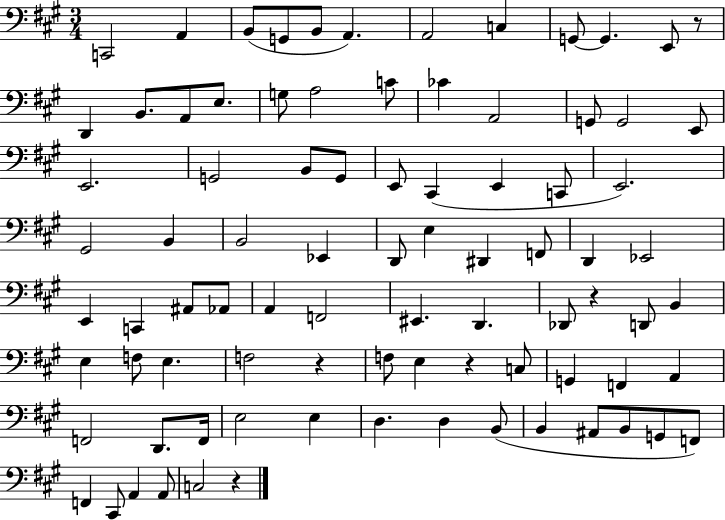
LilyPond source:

{
  \clef bass
  \numericTimeSignature
  \time 3/4
  \key a \major
  c,2 a,4 | b,8( g,8 b,8 a,4.) | a,2 c4 | g,8~ g,4. e,8 r8 | \break d,4 b,8. a,8 e8. | g8 a2 c'8 | ces'4 a,2 | g,8 g,2 e,8 | \break e,2. | g,2 b,8 g,8 | e,8 cis,4( e,4 c,8 | e,2.) | \break gis,2 b,4 | b,2 ees,4 | d,8 e4 dis,4 f,8 | d,4 ees,2 | \break e,4 c,4 ais,8 aes,8 | a,4 f,2 | eis,4. d,4. | des,8 r4 d,8 b,4 | \break e4 f8 e4. | f2 r4 | f8 e4 r4 c8 | g,4 f,4 a,4 | \break f,2 d,8. f,16 | e2 e4 | d4. d4 b,8( | b,4 ais,8 b,8 g,8 f,8) | \break f,4 cis,8 a,4 a,8 | c2 r4 | \bar "|."
}